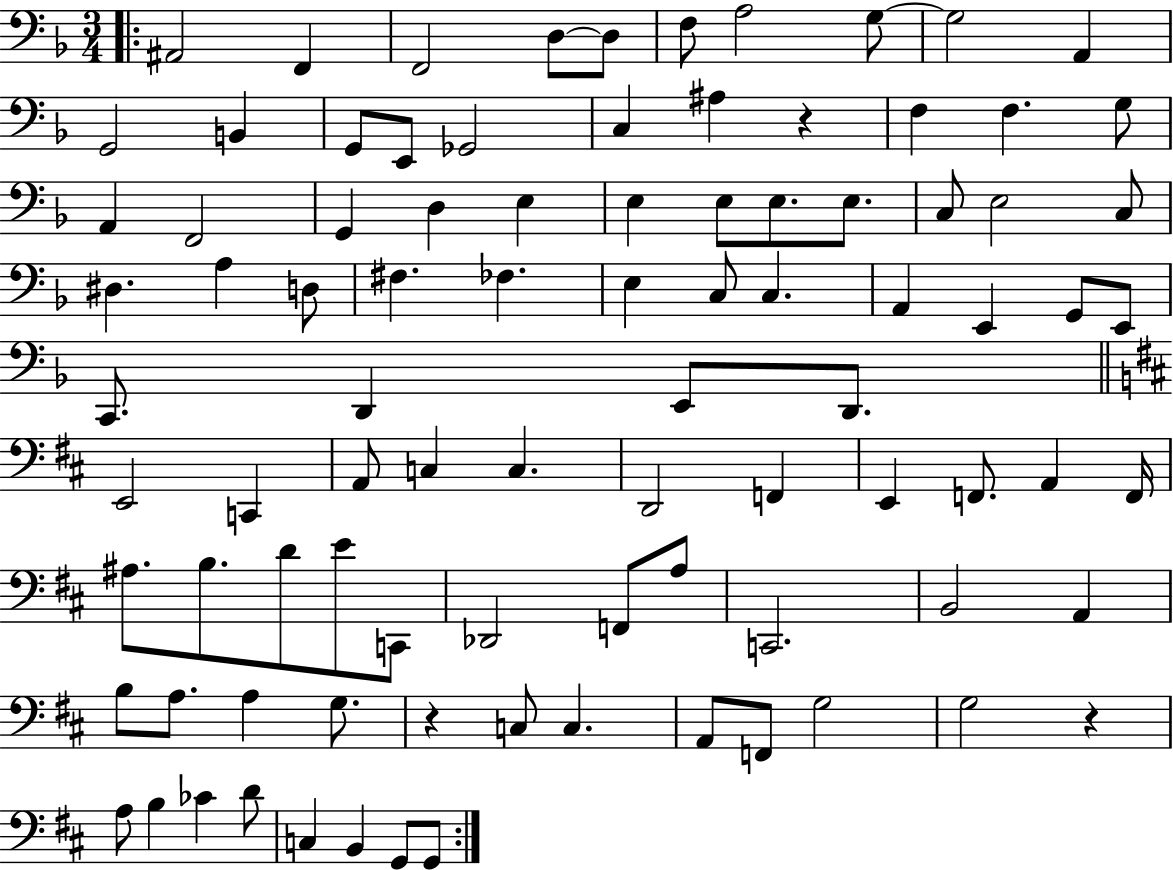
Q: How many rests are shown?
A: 3